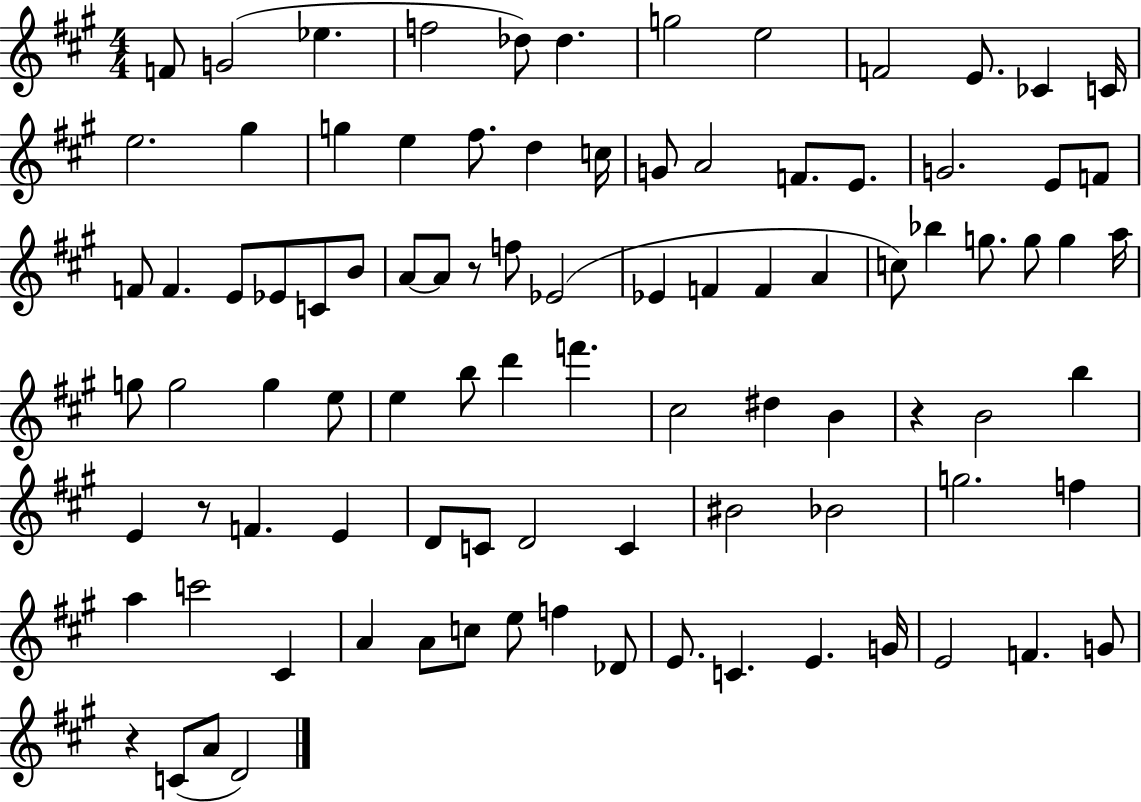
F4/e G4/h Eb5/q. F5/h Db5/e Db5/q. G5/h E5/h F4/h E4/e. Cb4/q C4/s E5/h. G#5/q G5/q E5/q F#5/e. D5/q C5/s G4/e A4/h F4/e. E4/e. G4/h. E4/e F4/e F4/e F4/q. E4/e Eb4/e C4/e B4/e A4/e A4/e R/e F5/e Eb4/h Eb4/q F4/q F4/q A4/q C5/e Bb5/q G5/e. G5/e G5/q A5/s G5/e G5/h G5/q E5/e E5/q B5/e D6/q F6/q. C#5/h D#5/q B4/q R/q B4/h B5/q E4/q R/e F4/q. E4/q D4/e C4/e D4/h C4/q B#4/h Bb4/h G5/h. F5/q A5/q C6/h C#4/q A4/q A4/e C5/e E5/e F5/q Db4/e E4/e. C4/q. E4/q. G4/s E4/h F4/q. G4/e R/q C4/e A4/e D4/h